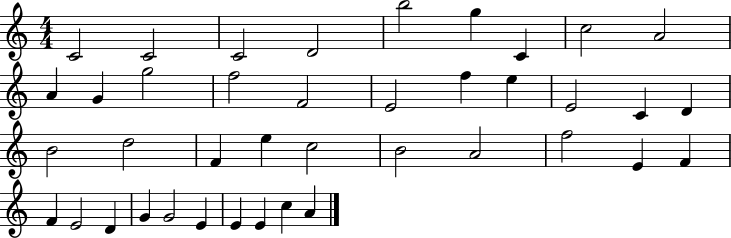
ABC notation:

X:1
T:
M:4/4
L:1/8
K:C
C4 C4 | C4 D4 | b4 g2 C2 | c4 A4 |
A2 G2 g4 | f4 F4 | E4 f2 e2 | E4 C2 D2 |
B4 d4 | F2 e2 c4 | B4 A4 | f4 E2 F2 |
F2 E4 D2 | G2 G4 E2 | E2 E2 c2 A2 |]